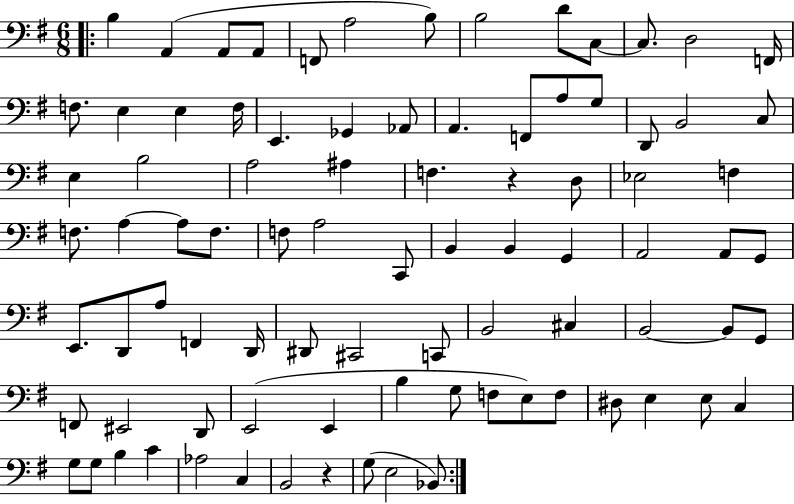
B3/q A2/q A2/e A2/e F2/e A3/h B3/e B3/h D4/e C3/e C3/e. D3/h F2/s F3/e. E3/q E3/q F3/s E2/q. Gb2/q Ab2/e A2/q. F2/e A3/e G3/e D2/e B2/h C3/e E3/q B3/h A3/h A#3/q F3/q. R/q D3/e Eb3/h F3/q F3/e. A3/q A3/e F3/e. F3/e A3/h C2/e B2/q B2/q G2/q A2/h A2/e G2/e E2/e. D2/e A3/e F2/q D2/s D#2/e C#2/h C2/e B2/h C#3/q B2/h B2/e G2/e F2/e E#2/h D2/e E2/h E2/q B3/q G3/e F3/e E3/e F3/e D#3/e E3/q E3/e C3/q G3/e G3/e B3/q C4/q Ab3/h C3/q B2/h R/q G3/e E3/h Bb2/e